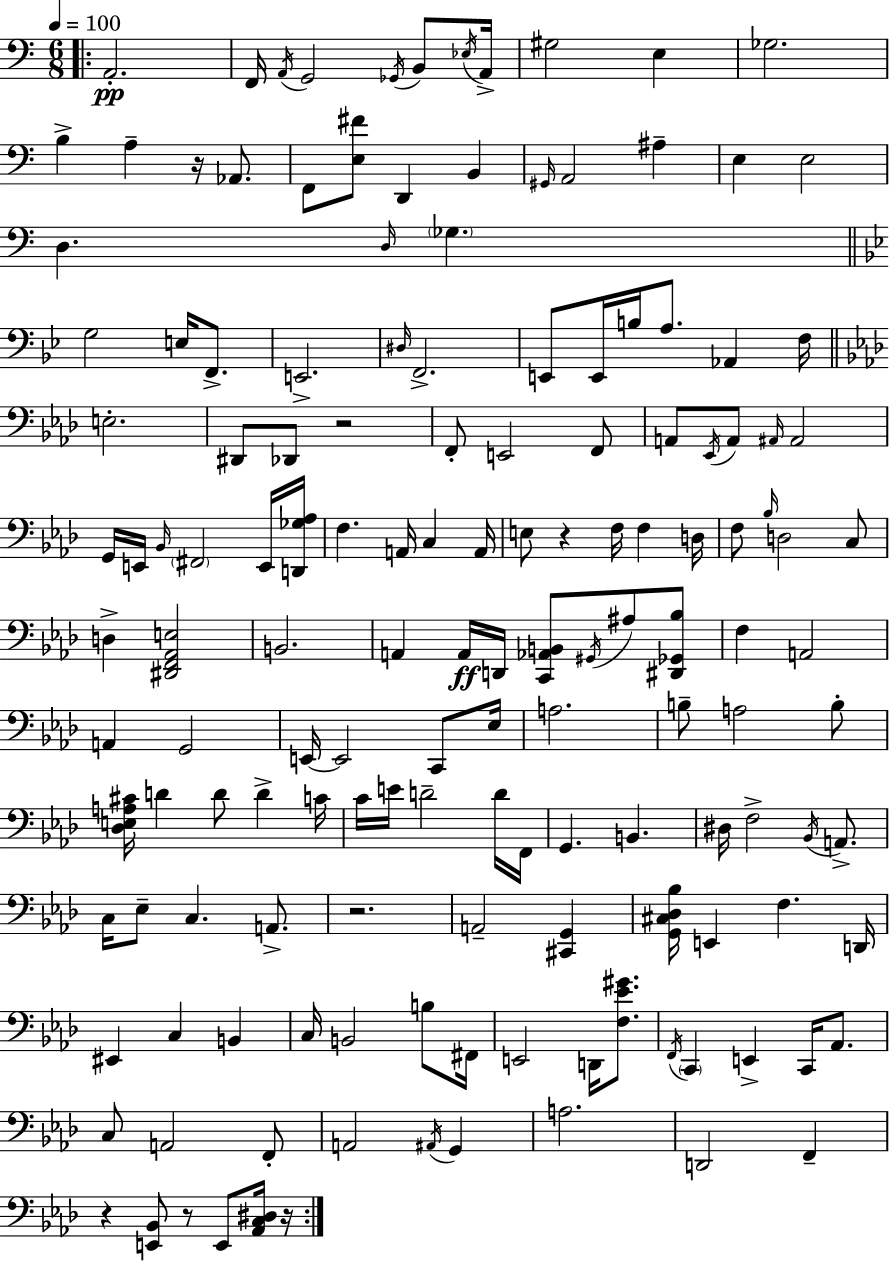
A2/h. F2/s {A2/s} G2/h {Gb2/s} B2/e {Eb3/s} A2/s G#3/h E3/q Gb3/h. B3/q A3/q R/s Ab2/e. F2/e [E3,F#4]/e D2/q B2/q {G#2/s} A2/h A#3/q E3/q E3/h D3/q. {D3/s} Gb3/q. G3/h E3/s F2/e. E2/h. {D#3/s} F2/h. E2/e E2/s B3/s A3/e. Ab2/q F3/s E3/h. D#2/e Db2/e R/h F2/e E2/h F2/e A2/e {Eb2/s} A2/e {A#2/s} A#2/h G2/s E2/s {Bb2/s} F#2/h E2/s [D2,Gb3,Ab3]/s F3/q. A2/s C3/q A2/s E3/e R/q F3/s F3/q D3/s F3/e {Bb3/s} D3/h C3/e D3/q [D#2,F2,Ab2,E3]/h B2/h. A2/q A2/s D2/s [C2,Ab2,B2]/e {G#2/s} A#3/e [D#2,Gb2,Bb3]/e F3/q A2/h A2/q G2/h E2/s E2/h C2/e Eb3/s A3/h. B3/e A3/h B3/e [Db3,E3,A3,C#4]/s D4/q D4/e D4/q C4/s C4/s E4/s D4/h D4/s F2/s G2/q. B2/q. D#3/s F3/h {Bb2/s} A2/e. C3/s Eb3/e C3/q. A2/e. R/h. A2/h [C#2,G2]/q [G2,C#3,Db3,Bb3]/s E2/q F3/q. D2/s E#2/q C3/q B2/q C3/s B2/h B3/e F#2/s E2/h D2/s [F3,Eb4,G#4]/e. {F2/s} C2/q E2/q C2/s Ab2/e. C3/e A2/h F2/e A2/h {A#2/s} G2/q A3/h. D2/h F2/q R/q [E2,Bb2]/e R/e E2/e [Ab2,C3,D#3]/s R/s